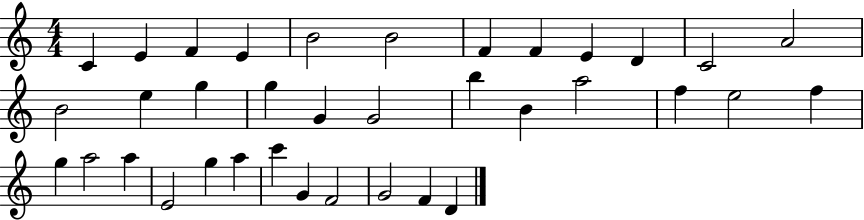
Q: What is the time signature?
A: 4/4